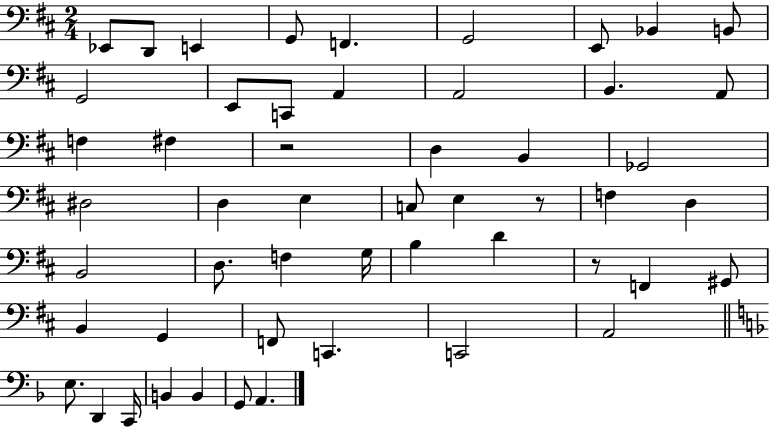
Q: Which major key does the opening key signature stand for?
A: D major